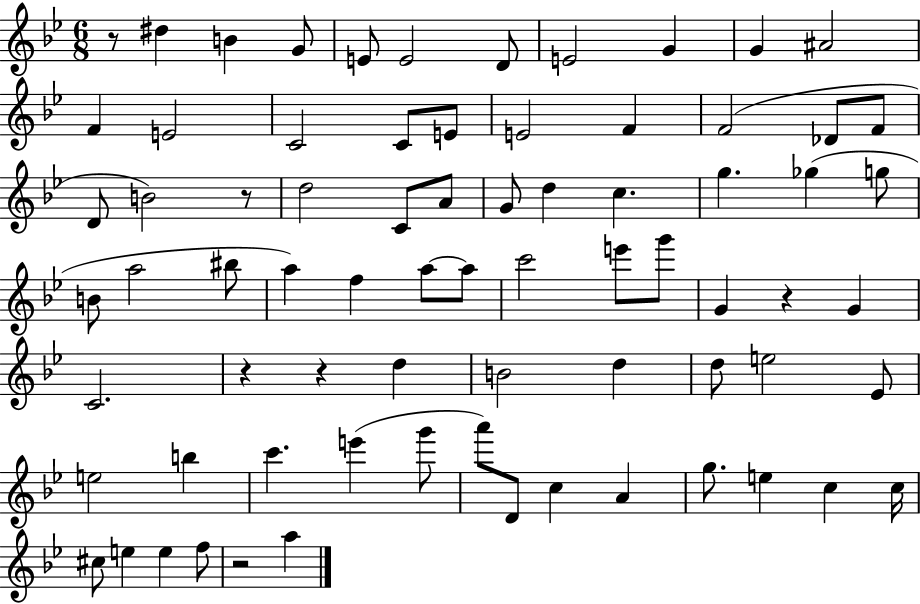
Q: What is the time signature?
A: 6/8